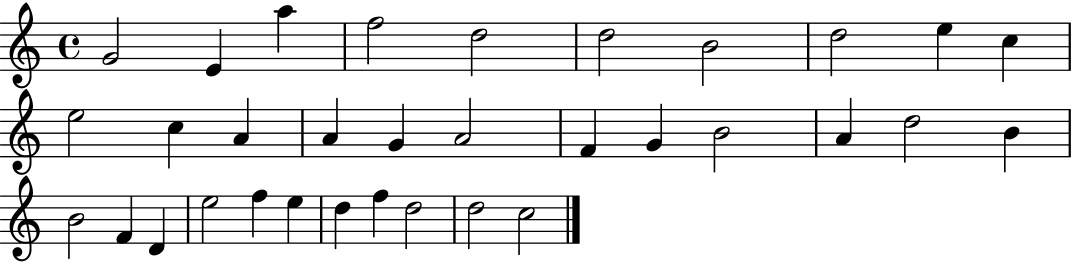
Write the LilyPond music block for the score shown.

{
  \clef treble
  \time 4/4
  \defaultTimeSignature
  \key c \major
  g'2 e'4 a''4 | f''2 d''2 | d''2 b'2 | d''2 e''4 c''4 | \break e''2 c''4 a'4 | a'4 g'4 a'2 | f'4 g'4 b'2 | a'4 d''2 b'4 | \break b'2 f'4 d'4 | e''2 f''4 e''4 | d''4 f''4 d''2 | d''2 c''2 | \break \bar "|."
}